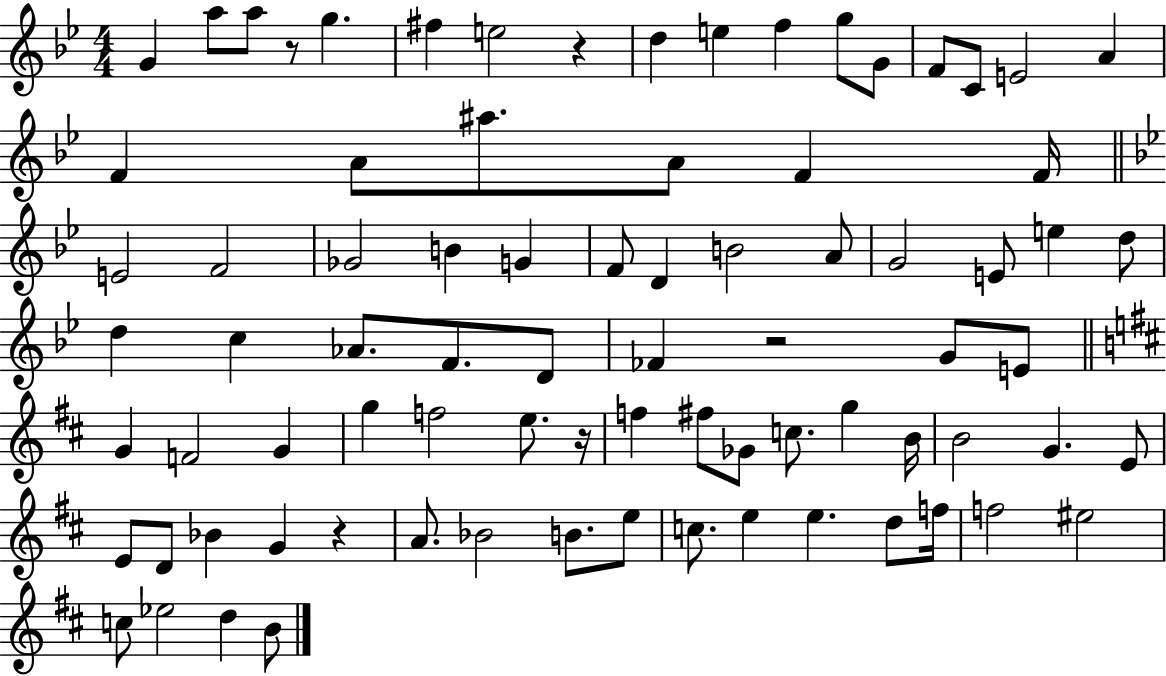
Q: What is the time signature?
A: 4/4